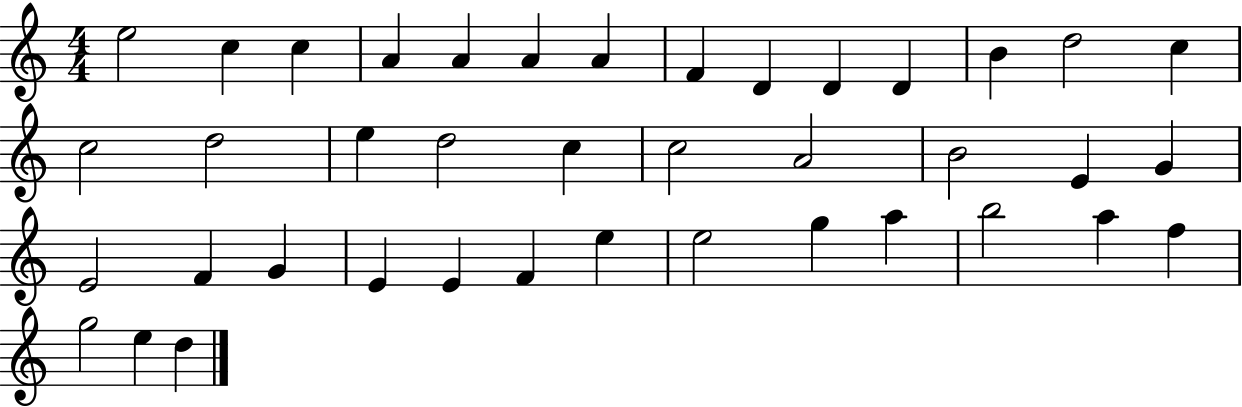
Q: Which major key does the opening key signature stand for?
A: C major